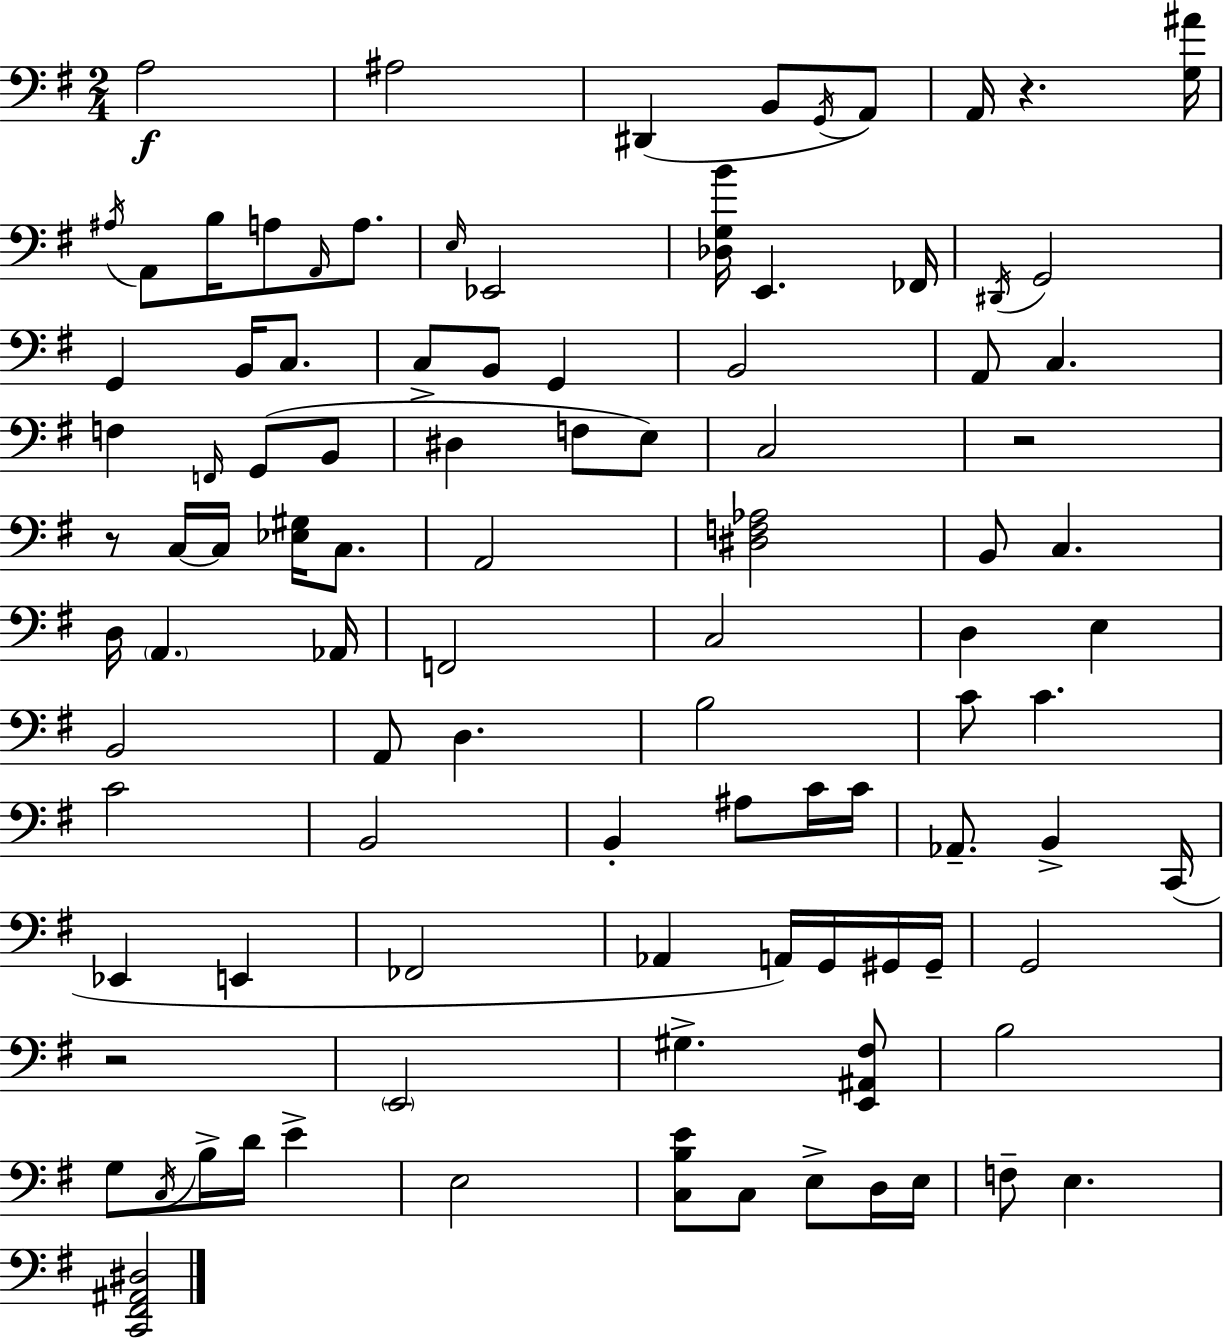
X:1
T:
M:2/4
L:1/8
K:Em clef=bass
!f!A,4 | ^A,4 | (^D,,2 B,, {/G,,/2} A,,) | A,,/2 z3 [G,^A]/2 |
{/^A,/2} =A,, B,/2 =A, {=A,,/2} =A,3/2 | {E,/2} _E,,4 | [_D,G,B]/2 E,,3 _F,,/2 | {/^D,,/2} G,,4 |
G,,2 B,,/2 C,3/2 | !accent!C, B,, G,,2 | B,,4 | A,, C,3 |
=F,2 {=F,,/2} (G,, B,, | ^D,2 =F, E,) | C,4 | z4 |
z C,/2- C,/2 [_E,^G,]/2 C,3/2 | A,,4 | [^D,=F,_A,]4 | B,, C,3 |
D,/2 A,,3 _A,,/2 | =F,,4 | C,4 | D,2 E,2 |
B,,4 | A,, D,3 | B,4 | C C3 |
C4 | B,,4 | .B,,2 ^A, C/2 C/2 | !tenuto!_A,,3/2 !accent!B,,2 (C,,/2 |
_E,,2 =E,,2 | _F,,4 | _A,,2 =A,,/2) G,,/2 ^G,,/2 !tenuto!^G,,/2 | G,,4 |
z4 | E,,4 | !accent!^G,3 [E,,^A,,F,] | B,4 |
G, {/C,/2} !accent!B,/2 D/2 !accent!E2 | E,4 | [C,B,E] C, !accent!E, D,/2 E,/2 | !tenuto!=F, E,3 |
[C,,F,,^A,,^D,]4 |]